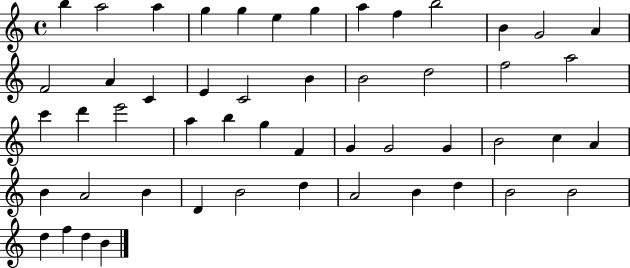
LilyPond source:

{
  \clef treble
  \time 4/4
  \defaultTimeSignature
  \key c \major
  b''4 a''2 a''4 | g''4 g''4 e''4 g''4 | a''4 f''4 b''2 | b'4 g'2 a'4 | \break f'2 a'4 c'4 | e'4 c'2 b'4 | b'2 d''2 | f''2 a''2 | \break c'''4 d'''4 e'''2 | a''4 b''4 g''4 f'4 | g'4 g'2 g'4 | b'2 c''4 a'4 | \break b'4 a'2 b'4 | d'4 b'2 d''4 | a'2 b'4 d''4 | b'2 b'2 | \break d''4 f''4 d''4 b'4 | \bar "|."
}